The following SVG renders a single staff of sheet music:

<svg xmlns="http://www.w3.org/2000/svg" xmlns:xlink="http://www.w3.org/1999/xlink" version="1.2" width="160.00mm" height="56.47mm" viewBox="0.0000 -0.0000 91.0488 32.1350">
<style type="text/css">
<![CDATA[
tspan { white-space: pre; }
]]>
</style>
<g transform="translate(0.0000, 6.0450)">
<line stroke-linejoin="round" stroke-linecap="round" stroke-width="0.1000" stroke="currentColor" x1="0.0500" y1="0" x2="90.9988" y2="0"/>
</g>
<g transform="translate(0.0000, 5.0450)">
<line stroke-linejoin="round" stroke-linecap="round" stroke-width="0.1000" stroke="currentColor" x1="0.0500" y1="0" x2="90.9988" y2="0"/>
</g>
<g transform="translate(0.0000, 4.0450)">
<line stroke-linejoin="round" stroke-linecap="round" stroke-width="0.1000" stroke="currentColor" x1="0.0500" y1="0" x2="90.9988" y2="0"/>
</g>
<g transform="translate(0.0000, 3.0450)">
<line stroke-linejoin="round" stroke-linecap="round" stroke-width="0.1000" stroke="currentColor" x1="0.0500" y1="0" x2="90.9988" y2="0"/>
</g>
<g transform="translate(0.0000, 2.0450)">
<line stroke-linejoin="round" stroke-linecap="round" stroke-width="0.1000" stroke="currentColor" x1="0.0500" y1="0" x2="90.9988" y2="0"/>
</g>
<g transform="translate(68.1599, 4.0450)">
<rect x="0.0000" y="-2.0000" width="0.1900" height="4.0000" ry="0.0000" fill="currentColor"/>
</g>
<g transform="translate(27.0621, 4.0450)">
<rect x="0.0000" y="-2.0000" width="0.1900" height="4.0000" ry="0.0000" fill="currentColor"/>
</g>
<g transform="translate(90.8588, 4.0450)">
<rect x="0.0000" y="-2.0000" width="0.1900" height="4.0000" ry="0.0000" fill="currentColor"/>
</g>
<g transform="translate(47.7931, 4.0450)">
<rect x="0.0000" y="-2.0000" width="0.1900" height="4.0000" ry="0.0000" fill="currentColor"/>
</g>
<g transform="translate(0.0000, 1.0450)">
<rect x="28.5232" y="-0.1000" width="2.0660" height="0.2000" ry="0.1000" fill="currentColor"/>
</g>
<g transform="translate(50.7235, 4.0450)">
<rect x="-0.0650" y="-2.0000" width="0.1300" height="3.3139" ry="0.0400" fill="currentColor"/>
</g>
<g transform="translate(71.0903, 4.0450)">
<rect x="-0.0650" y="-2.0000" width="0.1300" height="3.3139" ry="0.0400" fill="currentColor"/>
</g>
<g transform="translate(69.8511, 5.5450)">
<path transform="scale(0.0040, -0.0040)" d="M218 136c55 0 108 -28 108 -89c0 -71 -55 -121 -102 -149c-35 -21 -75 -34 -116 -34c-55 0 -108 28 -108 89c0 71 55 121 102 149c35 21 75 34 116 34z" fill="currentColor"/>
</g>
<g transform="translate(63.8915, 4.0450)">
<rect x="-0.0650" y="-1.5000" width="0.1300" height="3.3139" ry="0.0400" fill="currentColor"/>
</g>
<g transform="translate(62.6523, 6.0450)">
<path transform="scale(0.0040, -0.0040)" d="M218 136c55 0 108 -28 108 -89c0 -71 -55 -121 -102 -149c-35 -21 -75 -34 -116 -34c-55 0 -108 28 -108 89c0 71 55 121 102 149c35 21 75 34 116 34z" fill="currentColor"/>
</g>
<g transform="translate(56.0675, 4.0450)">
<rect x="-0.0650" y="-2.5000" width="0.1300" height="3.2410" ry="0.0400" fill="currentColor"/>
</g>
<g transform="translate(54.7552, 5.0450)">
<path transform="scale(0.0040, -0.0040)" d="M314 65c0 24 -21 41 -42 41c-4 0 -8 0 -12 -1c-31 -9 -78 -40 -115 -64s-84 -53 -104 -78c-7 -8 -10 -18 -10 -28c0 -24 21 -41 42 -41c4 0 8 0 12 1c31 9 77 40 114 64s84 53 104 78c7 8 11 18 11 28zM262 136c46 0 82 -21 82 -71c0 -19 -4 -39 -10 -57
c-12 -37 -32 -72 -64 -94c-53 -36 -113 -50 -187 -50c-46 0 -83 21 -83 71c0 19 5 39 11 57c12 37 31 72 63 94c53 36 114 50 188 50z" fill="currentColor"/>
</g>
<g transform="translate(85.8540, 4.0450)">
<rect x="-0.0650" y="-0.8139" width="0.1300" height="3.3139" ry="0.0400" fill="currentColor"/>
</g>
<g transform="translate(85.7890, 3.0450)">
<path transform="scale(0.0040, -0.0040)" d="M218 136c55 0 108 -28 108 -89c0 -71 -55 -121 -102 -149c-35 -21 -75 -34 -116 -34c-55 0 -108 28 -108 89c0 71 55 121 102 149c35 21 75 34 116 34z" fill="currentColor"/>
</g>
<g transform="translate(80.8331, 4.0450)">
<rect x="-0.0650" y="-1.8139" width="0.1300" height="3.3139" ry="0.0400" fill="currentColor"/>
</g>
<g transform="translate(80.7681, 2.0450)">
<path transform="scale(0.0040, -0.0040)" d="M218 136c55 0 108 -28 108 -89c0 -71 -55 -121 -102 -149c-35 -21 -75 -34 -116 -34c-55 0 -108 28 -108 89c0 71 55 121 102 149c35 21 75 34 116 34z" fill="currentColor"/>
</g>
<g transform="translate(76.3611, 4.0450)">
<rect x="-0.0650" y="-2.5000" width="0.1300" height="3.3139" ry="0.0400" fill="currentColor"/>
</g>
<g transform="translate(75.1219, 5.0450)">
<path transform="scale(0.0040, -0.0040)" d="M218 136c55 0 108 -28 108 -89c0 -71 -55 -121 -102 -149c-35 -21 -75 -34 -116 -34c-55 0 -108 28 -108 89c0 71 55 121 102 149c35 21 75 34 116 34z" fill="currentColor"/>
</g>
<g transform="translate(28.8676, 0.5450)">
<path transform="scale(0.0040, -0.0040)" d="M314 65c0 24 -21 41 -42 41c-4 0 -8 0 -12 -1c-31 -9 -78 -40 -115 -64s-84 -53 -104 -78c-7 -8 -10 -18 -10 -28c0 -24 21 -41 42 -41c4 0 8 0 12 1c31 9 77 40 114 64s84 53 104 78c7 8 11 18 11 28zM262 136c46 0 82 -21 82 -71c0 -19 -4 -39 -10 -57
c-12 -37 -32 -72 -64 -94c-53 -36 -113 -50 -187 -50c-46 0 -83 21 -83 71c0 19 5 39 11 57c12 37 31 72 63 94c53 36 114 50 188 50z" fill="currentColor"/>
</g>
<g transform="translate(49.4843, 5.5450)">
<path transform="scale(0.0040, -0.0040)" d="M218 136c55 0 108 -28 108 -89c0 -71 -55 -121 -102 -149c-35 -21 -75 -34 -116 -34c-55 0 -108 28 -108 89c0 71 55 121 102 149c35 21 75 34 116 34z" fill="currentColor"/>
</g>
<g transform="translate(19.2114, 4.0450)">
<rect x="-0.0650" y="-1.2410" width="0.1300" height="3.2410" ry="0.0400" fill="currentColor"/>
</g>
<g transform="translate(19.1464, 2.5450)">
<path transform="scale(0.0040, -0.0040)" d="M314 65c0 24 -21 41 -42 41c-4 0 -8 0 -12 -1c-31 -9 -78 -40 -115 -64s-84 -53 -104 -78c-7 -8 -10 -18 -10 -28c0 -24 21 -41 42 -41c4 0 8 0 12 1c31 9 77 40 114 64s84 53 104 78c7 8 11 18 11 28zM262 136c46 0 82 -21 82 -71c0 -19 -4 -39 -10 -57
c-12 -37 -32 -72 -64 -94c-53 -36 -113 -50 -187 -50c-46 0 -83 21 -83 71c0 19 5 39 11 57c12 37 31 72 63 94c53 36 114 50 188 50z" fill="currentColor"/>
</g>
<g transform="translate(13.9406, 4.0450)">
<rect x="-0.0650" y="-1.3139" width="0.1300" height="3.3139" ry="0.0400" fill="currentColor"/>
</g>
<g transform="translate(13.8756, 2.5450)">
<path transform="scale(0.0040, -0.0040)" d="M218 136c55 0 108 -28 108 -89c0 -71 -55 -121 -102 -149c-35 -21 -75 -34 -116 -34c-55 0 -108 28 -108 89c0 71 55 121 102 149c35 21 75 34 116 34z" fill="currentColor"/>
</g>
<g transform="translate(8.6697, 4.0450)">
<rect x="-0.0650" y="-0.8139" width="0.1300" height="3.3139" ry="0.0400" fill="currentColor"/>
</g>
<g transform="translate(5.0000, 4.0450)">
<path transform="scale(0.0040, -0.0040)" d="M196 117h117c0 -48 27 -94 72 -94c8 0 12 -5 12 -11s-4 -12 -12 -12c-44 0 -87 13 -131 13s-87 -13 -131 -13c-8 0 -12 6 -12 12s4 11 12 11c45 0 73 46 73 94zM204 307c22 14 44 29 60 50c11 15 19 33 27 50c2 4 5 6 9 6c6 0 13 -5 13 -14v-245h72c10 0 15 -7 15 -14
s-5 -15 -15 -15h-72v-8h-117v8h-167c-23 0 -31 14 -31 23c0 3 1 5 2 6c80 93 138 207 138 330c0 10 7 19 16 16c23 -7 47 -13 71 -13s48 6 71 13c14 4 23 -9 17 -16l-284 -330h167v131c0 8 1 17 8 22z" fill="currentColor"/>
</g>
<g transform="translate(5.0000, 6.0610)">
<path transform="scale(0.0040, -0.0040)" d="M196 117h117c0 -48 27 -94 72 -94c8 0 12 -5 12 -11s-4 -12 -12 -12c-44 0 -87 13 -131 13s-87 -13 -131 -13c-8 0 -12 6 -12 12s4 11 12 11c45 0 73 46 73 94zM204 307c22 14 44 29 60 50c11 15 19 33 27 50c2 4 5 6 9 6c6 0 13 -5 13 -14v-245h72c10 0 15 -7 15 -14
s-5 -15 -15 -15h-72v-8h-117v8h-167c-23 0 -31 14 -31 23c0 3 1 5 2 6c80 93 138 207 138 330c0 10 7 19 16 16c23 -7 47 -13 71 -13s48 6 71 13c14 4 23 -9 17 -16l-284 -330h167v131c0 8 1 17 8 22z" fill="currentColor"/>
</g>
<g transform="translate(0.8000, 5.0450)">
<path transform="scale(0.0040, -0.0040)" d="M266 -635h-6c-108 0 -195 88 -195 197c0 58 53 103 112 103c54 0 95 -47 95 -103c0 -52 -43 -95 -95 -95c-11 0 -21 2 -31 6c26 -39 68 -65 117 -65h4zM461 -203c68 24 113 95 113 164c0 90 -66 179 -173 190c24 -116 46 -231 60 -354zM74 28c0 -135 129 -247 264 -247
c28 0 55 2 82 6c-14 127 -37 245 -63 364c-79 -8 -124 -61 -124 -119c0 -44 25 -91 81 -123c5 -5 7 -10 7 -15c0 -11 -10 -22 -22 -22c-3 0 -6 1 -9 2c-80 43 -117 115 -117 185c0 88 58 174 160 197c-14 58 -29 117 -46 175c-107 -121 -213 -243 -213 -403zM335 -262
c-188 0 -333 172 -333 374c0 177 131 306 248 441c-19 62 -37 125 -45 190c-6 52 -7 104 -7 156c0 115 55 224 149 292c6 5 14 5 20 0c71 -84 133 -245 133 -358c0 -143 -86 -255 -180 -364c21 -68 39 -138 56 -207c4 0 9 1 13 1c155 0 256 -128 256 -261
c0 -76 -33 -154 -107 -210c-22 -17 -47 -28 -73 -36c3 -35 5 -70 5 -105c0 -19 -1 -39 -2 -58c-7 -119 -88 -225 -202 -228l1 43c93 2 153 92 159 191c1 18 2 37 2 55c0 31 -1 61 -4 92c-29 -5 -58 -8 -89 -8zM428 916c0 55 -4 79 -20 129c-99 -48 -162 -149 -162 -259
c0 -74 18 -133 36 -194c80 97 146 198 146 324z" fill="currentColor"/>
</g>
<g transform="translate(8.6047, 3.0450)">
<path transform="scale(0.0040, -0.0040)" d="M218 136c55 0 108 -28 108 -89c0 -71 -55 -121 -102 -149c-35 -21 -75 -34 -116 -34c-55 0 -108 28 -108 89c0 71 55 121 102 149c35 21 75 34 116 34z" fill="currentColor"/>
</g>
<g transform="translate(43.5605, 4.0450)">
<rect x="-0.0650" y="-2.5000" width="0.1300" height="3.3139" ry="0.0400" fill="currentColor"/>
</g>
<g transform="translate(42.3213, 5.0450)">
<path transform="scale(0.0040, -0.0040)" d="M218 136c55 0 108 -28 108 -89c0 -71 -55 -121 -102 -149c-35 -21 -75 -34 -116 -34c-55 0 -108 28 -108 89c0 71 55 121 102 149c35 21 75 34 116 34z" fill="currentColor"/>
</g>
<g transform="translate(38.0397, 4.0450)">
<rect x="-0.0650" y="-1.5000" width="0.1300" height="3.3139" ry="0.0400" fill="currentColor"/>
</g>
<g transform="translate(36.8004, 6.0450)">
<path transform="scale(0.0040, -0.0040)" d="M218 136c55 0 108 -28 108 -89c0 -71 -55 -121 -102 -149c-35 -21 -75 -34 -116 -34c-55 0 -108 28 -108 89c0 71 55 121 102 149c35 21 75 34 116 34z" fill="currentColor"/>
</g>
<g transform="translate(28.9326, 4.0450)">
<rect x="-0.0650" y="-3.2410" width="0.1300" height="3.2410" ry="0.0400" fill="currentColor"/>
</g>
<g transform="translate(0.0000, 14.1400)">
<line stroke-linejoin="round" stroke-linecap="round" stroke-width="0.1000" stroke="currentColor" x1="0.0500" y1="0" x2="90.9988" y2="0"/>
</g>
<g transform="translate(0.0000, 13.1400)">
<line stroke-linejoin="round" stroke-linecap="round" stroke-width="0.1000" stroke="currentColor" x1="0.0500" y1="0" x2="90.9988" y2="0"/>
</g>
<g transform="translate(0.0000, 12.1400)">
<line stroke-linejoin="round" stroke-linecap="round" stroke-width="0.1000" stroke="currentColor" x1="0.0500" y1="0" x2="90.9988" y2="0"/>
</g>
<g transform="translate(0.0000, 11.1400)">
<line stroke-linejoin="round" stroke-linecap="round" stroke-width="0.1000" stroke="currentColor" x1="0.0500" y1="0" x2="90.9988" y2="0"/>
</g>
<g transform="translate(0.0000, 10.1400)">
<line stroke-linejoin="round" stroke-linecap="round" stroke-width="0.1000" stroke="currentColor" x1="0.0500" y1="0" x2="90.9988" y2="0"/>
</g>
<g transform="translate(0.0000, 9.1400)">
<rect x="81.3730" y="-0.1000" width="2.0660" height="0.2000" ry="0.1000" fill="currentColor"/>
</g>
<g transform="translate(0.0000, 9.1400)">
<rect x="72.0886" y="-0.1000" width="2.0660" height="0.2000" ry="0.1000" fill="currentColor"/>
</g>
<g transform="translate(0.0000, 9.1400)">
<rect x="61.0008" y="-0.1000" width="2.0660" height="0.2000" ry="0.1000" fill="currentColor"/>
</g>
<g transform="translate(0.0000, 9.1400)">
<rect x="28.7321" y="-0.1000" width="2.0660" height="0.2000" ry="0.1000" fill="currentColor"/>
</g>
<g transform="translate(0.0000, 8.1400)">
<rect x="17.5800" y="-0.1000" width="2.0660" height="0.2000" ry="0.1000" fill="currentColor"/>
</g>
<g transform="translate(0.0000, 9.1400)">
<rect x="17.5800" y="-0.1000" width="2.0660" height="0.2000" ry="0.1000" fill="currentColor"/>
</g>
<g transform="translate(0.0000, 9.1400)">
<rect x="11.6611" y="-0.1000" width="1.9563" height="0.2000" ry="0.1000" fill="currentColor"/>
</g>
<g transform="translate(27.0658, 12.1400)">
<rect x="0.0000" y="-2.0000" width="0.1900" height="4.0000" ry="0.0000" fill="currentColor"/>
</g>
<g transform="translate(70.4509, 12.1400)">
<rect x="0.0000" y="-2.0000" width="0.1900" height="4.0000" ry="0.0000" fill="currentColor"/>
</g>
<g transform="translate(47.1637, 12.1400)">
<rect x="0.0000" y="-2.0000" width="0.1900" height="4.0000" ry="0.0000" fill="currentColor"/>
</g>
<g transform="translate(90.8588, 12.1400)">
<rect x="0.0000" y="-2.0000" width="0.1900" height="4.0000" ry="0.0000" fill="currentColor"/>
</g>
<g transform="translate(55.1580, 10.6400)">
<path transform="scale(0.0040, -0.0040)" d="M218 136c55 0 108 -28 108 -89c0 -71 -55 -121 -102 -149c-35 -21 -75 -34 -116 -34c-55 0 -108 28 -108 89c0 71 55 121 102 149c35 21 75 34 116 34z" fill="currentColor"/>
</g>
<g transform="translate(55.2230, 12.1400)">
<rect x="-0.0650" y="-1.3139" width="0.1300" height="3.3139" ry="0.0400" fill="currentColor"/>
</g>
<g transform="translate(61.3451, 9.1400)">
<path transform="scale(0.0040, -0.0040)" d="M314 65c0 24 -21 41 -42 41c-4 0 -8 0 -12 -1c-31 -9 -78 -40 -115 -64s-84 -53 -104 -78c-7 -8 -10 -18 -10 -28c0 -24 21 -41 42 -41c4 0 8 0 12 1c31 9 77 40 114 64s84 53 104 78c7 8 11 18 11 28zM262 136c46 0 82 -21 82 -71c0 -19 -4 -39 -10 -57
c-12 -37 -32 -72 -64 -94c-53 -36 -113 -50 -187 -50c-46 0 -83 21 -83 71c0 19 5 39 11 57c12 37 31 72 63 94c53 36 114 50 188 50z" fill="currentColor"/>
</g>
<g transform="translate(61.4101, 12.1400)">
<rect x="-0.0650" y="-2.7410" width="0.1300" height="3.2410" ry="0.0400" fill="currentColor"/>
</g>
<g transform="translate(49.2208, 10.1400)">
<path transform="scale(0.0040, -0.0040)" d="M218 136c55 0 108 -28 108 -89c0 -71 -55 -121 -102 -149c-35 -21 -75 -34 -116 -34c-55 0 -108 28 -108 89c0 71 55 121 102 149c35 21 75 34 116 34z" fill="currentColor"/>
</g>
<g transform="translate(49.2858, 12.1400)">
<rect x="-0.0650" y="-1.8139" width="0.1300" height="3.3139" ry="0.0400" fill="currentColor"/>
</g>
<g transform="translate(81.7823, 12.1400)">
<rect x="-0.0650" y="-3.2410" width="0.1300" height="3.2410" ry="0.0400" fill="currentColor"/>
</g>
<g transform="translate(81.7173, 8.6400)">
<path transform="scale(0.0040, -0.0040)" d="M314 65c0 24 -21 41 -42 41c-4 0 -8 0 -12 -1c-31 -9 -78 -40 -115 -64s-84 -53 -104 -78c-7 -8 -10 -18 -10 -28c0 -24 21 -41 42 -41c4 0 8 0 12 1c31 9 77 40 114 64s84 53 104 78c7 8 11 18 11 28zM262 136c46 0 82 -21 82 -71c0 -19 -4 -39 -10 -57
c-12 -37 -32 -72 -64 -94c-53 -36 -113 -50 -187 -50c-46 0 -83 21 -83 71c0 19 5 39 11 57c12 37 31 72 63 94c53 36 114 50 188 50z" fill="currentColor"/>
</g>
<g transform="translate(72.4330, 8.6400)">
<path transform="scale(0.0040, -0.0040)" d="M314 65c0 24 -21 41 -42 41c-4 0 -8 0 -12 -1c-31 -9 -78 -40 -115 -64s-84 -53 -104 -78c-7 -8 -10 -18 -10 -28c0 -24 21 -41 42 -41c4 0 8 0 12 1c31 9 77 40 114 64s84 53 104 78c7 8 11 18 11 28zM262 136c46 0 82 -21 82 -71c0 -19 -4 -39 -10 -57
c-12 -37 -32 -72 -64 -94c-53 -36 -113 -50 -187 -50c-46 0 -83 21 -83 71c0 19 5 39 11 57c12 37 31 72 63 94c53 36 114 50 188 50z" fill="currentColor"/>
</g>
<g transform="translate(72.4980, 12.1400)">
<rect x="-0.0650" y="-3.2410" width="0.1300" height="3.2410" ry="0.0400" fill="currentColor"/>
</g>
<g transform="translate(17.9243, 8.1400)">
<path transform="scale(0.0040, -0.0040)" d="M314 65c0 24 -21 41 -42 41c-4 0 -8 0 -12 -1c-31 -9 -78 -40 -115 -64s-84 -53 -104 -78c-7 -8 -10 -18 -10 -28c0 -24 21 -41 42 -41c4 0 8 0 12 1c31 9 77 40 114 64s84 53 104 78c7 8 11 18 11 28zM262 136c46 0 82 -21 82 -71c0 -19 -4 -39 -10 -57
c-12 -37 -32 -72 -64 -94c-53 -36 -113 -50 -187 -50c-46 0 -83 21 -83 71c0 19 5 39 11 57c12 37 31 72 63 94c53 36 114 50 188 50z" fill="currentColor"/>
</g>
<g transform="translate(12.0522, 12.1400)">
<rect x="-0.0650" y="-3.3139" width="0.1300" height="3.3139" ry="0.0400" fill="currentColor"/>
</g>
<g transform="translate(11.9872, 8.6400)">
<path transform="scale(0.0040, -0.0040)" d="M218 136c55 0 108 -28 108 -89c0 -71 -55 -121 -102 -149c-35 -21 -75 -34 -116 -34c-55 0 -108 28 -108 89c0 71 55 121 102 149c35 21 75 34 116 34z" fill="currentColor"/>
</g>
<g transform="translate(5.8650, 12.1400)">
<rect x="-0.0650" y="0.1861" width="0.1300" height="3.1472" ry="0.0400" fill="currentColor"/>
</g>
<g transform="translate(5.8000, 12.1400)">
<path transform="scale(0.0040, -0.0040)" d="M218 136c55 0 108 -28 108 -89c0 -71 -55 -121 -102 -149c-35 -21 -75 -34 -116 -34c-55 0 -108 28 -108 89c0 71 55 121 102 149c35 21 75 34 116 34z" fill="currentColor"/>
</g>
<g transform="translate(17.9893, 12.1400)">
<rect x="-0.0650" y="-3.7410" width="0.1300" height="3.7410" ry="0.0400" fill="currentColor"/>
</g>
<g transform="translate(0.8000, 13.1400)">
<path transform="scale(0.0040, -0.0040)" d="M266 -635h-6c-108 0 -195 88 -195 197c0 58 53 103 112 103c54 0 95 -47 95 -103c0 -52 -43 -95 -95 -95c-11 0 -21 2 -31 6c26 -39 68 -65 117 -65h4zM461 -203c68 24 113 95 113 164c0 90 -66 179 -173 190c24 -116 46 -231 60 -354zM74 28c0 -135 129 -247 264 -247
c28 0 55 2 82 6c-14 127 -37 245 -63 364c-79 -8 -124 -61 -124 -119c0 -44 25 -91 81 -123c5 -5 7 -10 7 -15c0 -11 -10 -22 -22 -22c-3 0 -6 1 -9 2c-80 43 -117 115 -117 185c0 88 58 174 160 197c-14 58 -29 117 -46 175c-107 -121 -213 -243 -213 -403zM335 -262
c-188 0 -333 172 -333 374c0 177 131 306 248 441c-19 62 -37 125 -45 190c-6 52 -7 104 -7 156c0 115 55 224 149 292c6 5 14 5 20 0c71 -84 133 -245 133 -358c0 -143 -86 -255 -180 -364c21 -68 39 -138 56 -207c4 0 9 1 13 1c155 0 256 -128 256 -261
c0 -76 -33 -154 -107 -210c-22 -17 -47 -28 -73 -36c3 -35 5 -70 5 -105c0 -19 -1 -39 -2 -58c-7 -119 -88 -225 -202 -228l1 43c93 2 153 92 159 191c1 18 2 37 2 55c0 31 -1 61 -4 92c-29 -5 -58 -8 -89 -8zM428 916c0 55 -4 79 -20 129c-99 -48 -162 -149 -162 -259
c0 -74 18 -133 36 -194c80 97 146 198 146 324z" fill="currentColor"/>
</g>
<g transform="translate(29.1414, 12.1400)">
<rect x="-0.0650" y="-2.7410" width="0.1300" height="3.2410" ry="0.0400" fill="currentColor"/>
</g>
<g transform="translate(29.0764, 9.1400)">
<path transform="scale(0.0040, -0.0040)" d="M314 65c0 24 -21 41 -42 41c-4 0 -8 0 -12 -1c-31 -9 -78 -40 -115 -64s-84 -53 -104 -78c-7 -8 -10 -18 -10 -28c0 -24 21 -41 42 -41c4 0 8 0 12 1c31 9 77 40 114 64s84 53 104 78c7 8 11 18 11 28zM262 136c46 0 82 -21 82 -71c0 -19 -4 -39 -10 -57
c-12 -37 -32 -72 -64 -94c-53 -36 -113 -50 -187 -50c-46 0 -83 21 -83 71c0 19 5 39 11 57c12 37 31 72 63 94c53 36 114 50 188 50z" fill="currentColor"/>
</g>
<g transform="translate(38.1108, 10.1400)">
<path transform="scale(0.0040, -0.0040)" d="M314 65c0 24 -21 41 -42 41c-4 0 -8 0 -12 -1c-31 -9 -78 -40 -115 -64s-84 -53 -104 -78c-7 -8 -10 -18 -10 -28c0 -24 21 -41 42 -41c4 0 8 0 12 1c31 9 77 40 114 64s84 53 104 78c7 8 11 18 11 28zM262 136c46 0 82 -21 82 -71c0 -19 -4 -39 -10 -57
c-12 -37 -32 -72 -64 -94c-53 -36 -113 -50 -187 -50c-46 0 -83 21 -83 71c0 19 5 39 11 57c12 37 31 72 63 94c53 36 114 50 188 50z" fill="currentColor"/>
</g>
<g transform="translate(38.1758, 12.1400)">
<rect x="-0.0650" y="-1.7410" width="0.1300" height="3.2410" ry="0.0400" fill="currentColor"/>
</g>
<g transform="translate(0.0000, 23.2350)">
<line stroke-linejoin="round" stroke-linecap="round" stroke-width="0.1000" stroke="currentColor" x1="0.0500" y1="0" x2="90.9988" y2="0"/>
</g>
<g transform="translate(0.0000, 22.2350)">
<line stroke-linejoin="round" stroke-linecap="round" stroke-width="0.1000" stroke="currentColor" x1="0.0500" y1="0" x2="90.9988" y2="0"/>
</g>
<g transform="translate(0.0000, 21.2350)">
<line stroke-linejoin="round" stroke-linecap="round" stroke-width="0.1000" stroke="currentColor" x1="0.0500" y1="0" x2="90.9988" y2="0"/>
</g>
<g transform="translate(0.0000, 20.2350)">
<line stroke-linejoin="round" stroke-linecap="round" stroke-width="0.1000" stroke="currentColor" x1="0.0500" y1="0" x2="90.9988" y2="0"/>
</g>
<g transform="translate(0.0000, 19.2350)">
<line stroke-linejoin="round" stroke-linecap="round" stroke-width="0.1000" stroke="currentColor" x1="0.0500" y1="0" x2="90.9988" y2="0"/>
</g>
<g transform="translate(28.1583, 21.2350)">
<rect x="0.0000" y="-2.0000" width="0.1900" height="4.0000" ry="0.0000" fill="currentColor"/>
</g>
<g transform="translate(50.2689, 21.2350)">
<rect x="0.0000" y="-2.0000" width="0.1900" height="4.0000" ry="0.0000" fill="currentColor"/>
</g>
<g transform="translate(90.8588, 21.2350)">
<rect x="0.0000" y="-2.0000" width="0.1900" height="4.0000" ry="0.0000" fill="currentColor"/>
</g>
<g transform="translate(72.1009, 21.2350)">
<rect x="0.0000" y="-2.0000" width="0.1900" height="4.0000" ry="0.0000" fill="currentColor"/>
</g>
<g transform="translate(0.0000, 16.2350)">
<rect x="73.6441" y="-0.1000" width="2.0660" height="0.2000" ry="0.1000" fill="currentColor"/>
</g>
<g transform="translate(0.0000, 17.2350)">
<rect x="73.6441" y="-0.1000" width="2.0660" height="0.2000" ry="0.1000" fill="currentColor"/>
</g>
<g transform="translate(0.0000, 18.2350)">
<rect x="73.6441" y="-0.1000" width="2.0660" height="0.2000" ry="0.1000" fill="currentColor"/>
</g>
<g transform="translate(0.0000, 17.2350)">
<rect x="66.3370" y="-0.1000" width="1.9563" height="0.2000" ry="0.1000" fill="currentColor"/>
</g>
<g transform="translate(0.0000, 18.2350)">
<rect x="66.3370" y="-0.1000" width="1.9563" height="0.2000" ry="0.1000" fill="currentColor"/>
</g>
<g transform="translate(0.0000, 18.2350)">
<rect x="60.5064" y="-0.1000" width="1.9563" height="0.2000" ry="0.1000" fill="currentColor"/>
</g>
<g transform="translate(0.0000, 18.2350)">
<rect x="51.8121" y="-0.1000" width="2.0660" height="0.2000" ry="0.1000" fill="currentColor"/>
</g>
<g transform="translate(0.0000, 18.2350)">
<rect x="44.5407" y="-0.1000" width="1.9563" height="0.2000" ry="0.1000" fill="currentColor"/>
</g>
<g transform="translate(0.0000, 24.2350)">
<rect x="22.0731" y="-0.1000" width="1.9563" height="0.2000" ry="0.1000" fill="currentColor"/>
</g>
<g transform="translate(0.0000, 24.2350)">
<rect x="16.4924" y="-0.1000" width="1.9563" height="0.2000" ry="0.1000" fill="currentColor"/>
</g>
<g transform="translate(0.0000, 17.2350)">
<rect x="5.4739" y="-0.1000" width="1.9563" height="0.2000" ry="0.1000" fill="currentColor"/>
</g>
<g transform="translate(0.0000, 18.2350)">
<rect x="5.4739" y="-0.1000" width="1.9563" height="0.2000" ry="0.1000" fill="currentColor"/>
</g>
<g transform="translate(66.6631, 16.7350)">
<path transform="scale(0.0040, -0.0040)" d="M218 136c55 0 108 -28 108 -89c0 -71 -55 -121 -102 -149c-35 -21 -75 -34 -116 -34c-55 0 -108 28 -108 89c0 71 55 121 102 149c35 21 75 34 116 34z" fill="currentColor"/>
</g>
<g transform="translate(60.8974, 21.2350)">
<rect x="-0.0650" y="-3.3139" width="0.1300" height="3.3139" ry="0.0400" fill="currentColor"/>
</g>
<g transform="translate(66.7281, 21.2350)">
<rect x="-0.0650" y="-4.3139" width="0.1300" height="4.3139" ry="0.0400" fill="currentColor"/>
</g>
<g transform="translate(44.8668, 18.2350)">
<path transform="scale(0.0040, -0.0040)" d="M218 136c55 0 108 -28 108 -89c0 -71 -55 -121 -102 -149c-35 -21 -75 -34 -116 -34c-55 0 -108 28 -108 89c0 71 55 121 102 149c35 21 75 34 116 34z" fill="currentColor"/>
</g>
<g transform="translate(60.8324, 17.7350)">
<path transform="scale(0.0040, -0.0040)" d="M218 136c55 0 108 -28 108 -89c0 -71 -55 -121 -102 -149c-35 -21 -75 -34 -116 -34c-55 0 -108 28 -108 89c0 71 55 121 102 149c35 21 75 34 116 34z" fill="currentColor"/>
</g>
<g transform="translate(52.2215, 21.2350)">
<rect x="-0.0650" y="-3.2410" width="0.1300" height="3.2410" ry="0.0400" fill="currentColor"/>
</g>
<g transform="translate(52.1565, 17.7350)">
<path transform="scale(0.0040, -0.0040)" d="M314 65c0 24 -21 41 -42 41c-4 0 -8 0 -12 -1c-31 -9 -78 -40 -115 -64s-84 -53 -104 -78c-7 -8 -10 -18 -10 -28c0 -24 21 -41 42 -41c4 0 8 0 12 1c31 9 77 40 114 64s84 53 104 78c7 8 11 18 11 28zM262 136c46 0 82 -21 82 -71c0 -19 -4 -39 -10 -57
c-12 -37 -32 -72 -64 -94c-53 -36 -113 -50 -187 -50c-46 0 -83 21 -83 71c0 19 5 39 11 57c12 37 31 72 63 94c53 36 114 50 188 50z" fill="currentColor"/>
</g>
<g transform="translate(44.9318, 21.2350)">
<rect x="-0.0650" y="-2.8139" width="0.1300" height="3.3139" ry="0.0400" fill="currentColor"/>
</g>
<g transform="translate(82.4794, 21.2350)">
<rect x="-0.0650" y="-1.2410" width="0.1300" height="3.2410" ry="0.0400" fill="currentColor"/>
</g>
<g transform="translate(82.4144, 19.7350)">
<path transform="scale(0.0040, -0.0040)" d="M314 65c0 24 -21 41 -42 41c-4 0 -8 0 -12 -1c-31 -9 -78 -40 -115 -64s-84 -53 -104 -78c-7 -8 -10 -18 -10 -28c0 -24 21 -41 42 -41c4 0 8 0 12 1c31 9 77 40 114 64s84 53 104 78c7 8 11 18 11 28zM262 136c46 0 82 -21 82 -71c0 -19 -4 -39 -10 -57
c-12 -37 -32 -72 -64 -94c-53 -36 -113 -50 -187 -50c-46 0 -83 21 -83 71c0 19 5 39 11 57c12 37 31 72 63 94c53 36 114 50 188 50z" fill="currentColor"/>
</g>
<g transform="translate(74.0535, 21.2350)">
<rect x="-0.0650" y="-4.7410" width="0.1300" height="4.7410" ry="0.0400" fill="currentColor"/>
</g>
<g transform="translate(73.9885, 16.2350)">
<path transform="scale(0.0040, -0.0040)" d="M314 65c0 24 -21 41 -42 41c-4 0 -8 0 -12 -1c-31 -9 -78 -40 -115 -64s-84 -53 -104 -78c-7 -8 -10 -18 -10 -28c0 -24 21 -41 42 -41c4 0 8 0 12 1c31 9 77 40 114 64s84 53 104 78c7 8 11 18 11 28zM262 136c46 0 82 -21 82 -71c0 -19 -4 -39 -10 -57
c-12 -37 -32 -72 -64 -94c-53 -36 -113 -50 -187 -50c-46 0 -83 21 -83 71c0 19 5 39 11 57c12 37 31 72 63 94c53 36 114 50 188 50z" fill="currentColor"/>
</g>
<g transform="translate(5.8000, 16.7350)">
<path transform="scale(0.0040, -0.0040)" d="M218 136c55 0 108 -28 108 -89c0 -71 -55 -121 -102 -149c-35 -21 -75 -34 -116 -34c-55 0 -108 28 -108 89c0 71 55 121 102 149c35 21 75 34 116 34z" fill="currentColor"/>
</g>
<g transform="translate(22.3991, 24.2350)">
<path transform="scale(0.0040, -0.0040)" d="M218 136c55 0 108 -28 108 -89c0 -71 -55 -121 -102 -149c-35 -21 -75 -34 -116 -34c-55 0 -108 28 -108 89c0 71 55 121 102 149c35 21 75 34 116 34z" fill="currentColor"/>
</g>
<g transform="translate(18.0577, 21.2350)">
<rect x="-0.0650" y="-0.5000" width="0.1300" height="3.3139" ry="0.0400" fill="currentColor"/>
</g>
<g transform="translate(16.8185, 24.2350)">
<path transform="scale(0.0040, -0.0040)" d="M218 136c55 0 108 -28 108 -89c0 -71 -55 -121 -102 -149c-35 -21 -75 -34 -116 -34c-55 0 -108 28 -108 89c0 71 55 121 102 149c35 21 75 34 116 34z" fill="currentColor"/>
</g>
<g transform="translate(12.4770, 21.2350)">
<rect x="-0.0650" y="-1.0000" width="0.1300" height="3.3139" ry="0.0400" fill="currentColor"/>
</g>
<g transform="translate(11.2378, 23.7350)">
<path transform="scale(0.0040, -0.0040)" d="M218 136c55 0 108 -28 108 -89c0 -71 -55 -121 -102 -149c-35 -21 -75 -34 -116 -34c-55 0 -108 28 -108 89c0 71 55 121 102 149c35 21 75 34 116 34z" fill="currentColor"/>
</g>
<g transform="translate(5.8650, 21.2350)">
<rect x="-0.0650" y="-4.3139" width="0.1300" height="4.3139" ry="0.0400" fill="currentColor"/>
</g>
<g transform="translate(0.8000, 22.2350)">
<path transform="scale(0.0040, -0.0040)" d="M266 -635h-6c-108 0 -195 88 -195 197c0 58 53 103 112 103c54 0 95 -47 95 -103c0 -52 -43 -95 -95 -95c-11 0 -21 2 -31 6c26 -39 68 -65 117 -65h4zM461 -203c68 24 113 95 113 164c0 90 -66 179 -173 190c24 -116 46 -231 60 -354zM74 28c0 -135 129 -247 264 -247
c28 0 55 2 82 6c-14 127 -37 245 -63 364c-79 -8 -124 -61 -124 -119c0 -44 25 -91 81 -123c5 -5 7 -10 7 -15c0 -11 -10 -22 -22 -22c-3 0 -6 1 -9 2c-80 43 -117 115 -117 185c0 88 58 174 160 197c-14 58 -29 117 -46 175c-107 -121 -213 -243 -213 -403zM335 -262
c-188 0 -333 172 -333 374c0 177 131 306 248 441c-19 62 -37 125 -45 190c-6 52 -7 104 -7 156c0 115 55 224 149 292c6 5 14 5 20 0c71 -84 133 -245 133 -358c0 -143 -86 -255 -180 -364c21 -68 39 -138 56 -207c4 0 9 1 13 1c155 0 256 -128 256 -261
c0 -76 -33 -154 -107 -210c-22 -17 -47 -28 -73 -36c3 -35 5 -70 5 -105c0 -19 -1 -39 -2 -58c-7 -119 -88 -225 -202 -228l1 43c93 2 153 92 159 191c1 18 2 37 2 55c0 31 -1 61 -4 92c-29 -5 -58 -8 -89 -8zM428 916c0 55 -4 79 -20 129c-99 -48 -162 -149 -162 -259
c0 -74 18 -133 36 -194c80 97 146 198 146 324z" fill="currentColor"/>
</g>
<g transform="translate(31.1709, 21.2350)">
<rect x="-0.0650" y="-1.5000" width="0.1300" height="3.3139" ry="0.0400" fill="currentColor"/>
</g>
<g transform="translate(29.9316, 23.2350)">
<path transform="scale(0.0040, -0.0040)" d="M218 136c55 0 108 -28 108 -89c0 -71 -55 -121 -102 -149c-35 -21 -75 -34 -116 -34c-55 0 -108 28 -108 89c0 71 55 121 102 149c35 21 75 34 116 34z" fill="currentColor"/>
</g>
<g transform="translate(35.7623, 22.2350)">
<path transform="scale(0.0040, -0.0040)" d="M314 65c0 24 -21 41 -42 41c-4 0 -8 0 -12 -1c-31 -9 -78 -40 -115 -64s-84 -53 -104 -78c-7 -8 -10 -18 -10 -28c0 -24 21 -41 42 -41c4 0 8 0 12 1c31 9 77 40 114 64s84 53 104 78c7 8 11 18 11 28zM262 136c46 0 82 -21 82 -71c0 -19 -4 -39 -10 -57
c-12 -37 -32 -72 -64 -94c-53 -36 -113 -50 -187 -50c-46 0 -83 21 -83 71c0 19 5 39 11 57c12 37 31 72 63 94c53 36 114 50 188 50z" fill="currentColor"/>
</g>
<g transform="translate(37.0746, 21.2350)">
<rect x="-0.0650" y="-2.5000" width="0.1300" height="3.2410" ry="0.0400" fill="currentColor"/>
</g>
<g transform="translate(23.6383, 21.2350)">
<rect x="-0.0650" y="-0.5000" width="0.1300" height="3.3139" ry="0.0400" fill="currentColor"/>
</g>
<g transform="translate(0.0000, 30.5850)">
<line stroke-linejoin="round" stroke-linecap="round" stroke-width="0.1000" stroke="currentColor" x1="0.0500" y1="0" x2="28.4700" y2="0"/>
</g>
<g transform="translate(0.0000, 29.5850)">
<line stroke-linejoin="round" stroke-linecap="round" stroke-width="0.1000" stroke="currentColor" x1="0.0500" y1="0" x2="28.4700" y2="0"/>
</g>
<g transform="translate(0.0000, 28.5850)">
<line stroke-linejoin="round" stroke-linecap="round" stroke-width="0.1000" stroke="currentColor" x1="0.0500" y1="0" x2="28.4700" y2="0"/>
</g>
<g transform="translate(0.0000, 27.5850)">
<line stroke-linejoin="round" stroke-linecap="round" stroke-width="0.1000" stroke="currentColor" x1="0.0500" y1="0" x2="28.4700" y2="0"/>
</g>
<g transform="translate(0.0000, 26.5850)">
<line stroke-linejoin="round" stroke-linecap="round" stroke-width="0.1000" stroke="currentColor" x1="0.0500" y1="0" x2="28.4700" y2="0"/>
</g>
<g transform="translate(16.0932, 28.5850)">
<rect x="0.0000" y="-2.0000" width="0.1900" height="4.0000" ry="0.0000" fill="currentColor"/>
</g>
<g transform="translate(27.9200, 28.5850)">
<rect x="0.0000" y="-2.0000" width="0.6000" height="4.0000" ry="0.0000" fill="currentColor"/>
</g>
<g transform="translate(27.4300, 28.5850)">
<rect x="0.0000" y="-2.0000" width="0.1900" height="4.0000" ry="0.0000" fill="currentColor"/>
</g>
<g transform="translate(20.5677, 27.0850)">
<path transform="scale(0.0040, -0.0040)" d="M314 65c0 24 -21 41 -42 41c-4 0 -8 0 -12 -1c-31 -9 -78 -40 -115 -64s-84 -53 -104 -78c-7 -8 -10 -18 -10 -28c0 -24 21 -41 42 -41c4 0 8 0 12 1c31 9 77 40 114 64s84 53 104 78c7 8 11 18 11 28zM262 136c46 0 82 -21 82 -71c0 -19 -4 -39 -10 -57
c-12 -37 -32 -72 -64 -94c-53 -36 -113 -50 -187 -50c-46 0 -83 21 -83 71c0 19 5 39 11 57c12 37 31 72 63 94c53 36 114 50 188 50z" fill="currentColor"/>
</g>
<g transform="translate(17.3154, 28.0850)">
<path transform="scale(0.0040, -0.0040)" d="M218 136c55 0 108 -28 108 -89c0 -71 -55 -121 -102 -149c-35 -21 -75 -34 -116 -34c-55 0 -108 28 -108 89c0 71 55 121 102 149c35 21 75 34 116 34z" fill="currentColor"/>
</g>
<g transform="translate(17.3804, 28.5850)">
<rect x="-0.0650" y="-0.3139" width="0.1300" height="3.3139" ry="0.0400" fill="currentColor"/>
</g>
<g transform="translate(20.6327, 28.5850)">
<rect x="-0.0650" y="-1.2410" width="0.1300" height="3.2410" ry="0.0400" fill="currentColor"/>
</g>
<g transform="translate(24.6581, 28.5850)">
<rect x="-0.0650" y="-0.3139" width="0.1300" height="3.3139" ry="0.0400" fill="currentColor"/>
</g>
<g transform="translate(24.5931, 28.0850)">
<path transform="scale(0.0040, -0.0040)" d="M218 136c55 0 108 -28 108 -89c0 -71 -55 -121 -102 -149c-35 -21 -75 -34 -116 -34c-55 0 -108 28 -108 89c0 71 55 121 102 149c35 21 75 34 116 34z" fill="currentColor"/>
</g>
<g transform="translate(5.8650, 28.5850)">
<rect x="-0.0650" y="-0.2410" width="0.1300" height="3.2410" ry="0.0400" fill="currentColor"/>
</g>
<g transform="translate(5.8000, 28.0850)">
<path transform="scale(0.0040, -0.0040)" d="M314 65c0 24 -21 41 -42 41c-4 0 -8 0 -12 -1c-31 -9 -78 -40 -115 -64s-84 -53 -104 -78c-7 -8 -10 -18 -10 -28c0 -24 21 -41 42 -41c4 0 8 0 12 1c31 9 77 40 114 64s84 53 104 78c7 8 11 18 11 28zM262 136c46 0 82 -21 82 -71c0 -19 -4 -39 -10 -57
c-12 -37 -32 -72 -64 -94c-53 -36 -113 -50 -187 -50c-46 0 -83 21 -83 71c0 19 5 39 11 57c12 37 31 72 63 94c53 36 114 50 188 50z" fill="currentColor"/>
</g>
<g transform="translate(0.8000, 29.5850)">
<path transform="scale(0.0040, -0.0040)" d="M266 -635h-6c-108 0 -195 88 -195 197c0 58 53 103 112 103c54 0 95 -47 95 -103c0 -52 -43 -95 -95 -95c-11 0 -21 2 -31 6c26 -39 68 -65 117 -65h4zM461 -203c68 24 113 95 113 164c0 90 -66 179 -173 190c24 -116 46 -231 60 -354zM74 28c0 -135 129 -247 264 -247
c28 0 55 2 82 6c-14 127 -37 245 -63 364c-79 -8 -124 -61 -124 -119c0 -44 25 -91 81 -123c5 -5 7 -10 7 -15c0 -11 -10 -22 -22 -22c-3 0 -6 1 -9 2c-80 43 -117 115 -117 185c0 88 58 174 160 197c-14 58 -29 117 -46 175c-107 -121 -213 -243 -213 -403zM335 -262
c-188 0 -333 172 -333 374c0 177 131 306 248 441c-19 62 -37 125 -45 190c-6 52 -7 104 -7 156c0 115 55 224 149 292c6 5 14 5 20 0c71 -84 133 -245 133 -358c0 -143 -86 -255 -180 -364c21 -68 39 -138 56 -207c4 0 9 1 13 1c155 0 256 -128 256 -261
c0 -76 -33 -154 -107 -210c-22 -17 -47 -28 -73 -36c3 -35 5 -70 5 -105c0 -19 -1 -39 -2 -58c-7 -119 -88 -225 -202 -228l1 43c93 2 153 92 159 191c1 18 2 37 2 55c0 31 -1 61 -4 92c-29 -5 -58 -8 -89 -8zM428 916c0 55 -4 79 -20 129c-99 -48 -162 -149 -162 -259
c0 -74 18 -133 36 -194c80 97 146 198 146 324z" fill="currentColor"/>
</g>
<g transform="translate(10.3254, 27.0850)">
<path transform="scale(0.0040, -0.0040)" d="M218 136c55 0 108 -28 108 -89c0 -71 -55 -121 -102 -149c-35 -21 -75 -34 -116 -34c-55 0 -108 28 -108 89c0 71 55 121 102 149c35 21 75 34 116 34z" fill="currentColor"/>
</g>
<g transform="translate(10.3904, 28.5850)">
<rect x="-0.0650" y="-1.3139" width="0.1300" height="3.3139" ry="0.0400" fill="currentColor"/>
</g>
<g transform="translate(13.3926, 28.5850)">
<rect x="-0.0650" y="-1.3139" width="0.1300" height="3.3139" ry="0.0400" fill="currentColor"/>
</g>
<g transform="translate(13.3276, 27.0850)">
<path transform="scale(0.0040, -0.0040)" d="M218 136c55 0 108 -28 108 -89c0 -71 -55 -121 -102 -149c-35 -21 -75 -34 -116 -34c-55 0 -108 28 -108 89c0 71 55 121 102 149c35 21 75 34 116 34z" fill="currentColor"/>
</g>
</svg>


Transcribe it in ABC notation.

X:1
T:
M:4/4
L:1/8
K:C
d2 e2 e4 | b4 E2 G2 | F2 G4 E2 | F2 G2 f2 d2 |
B2 b2 c'4 | a4 f4 | f2 e2 a4 | b4 b4 |
d'2 D2 C2 C2 | E2 G4 a2 | b4 b2 d'2 | e'4 e4 |
c4 e2 e2 | c2 e4 c2 |]